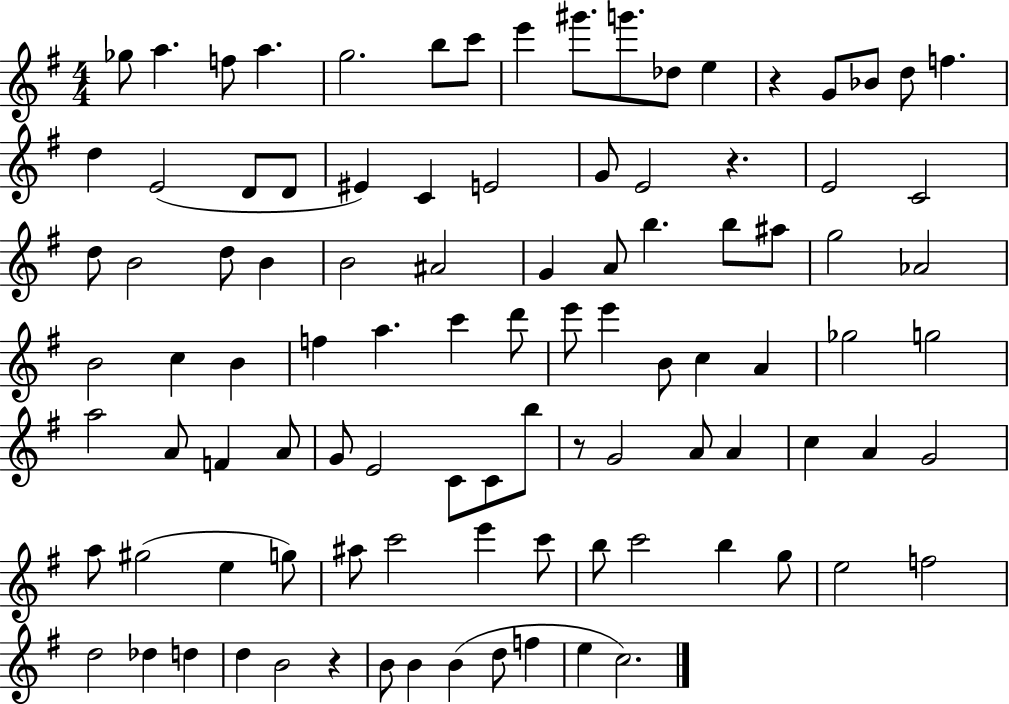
{
  \clef treble
  \numericTimeSignature
  \time 4/4
  \key g \major
  ges''8 a''4. f''8 a''4. | g''2. b''8 c'''8 | e'''4 gis'''8. g'''8. des''8 e''4 | r4 g'8 bes'8 d''8 f''4. | \break d''4 e'2( d'8 d'8 | eis'4) c'4 e'2 | g'8 e'2 r4. | e'2 c'2 | \break d''8 b'2 d''8 b'4 | b'2 ais'2 | g'4 a'8 b''4. b''8 ais''8 | g''2 aes'2 | \break b'2 c''4 b'4 | f''4 a''4. c'''4 d'''8 | e'''8 e'''4 b'8 c''4 a'4 | ges''2 g''2 | \break a''2 a'8 f'4 a'8 | g'8 e'2 c'8 c'8 b''8 | r8 g'2 a'8 a'4 | c''4 a'4 g'2 | \break a''8 gis''2( e''4 g''8) | ais''8 c'''2 e'''4 c'''8 | b''8 c'''2 b''4 g''8 | e''2 f''2 | \break d''2 des''4 d''4 | d''4 b'2 r4 | b'8 b'4 b'4( d''8 f''4 | e''4 c''2.) | \break \bar "|."
}